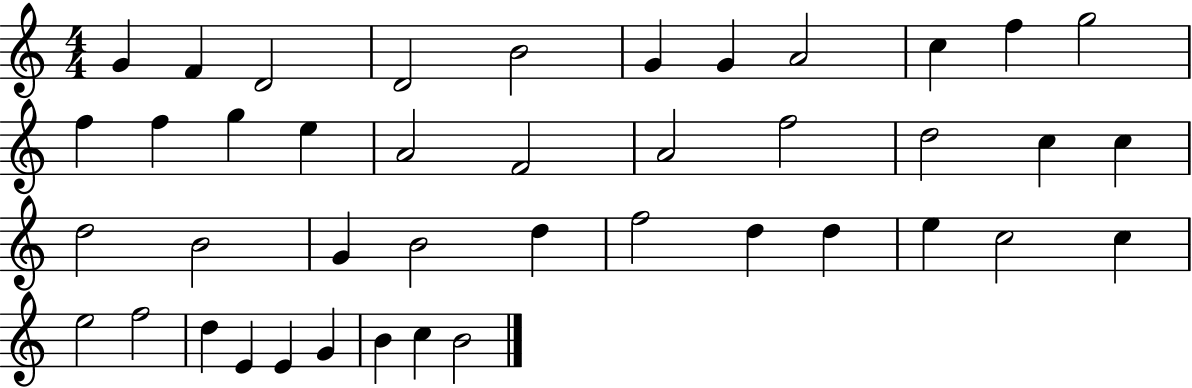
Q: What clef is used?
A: treble